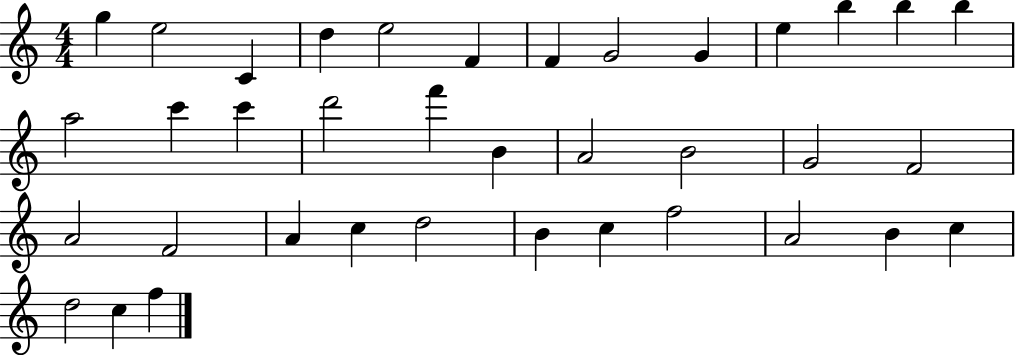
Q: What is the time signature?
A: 4/4